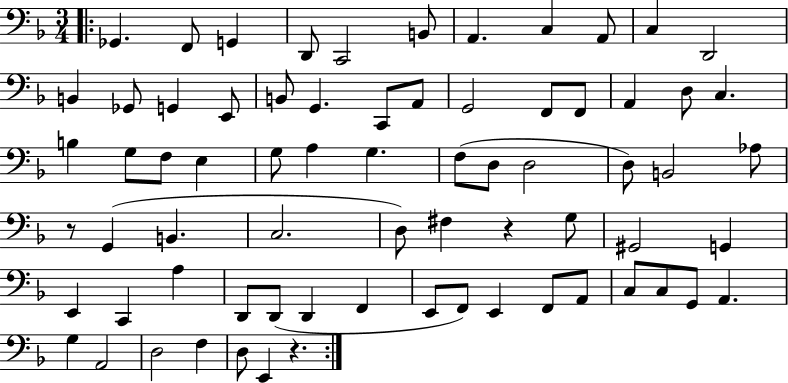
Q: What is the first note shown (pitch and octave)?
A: Gb2